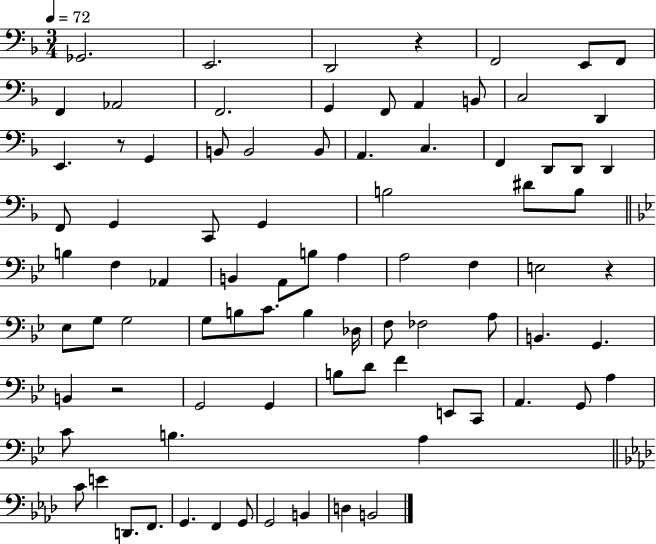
{
  \clef bass
  \numericTimeSignature
  \time 3/4
  \key f \major
  \tempo 4 = 72
  ges,2. | e,2. | d,2 r4 | f,2 e,8 f,8 | \break f,4 aes,2 | f,2. | g,4 f,8 a,4 b,8 | c2 d,4 | \break e,4. r8 g,4 | b,8 b,2 b,8 | a,4. c4. | f,4 d,8 d,8 d,4 | \break f,8 g,4 c,8 g,4 | b2 dis'8 b8 | \bar "||" \break \key g \minor b4 f4 aes,4 | b,4 a,8 b8 a4 | a2 f4 | e2 r4 | \break ees8 g8 g2 | g8 b8 c'8. b4 des16 | f8 fes2 a8 | b,4. g,4. | \break b,4 r2 | g,2 g,4 | b8 d'8 f'4 e,8 c,8 | a,4. g,8 a4 | \break c'8 b4. a4 | \bar "||" \break \key f \minor c'8 e'4 d,8. f,8. | g,4. f,4 g,8 | g,2 b,4 | d4 b,2 | \break \bar "|."
}